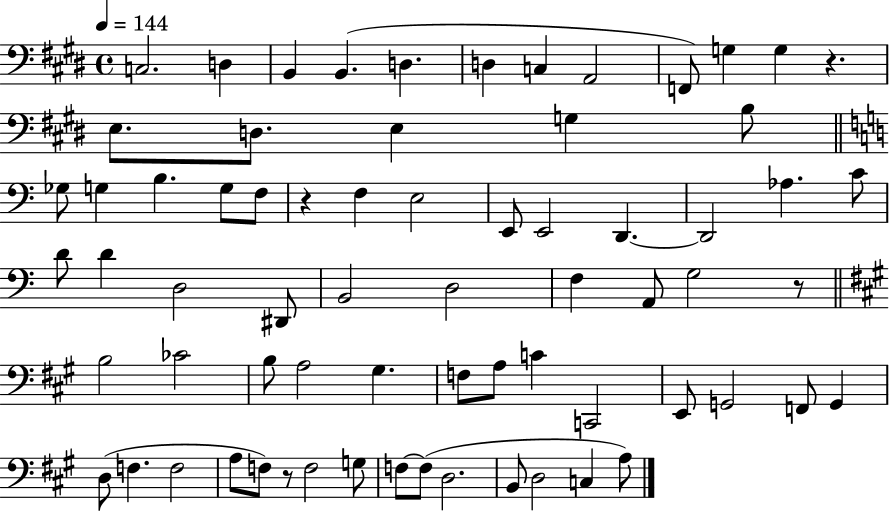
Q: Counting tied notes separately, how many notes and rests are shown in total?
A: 69